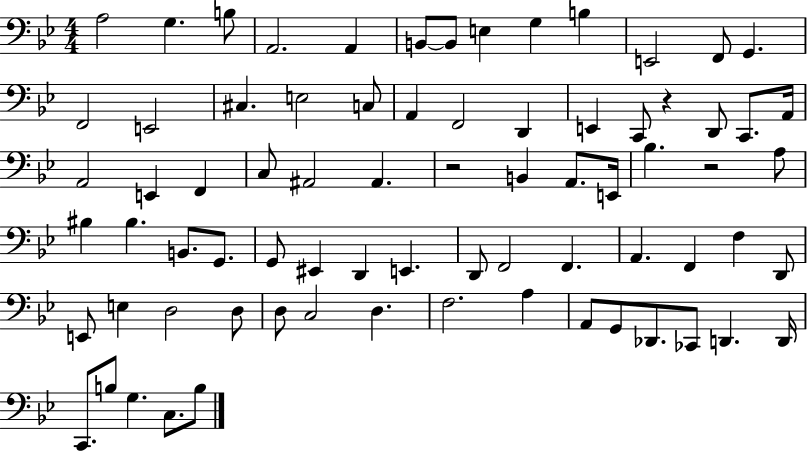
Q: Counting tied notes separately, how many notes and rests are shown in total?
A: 75